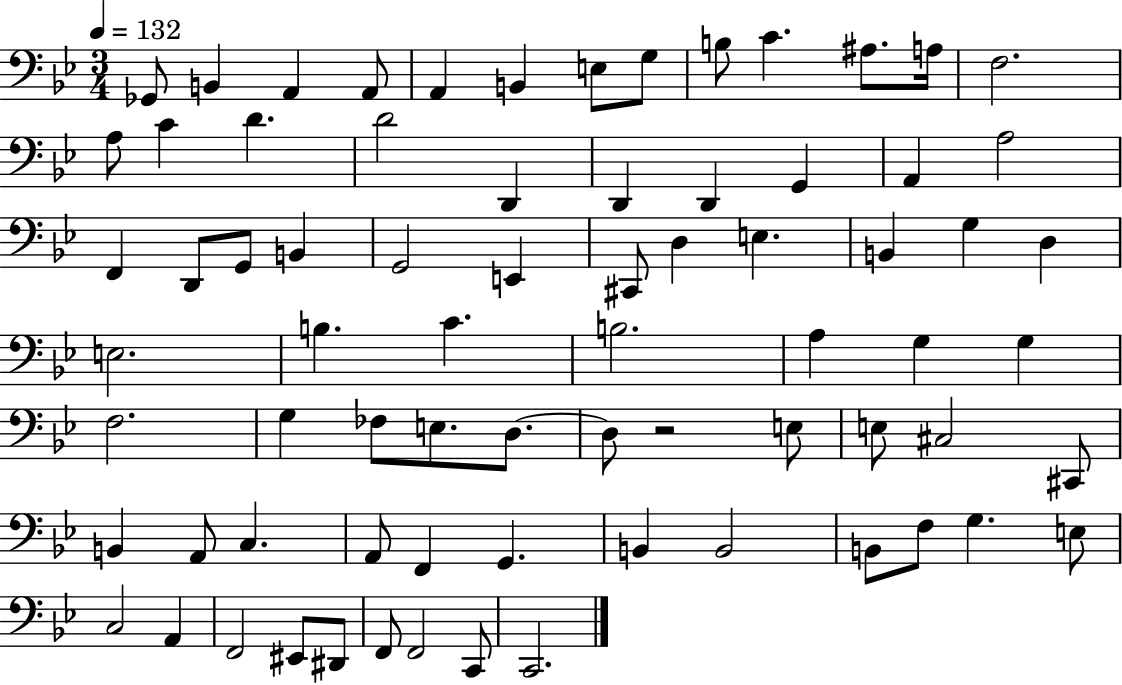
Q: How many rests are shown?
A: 1